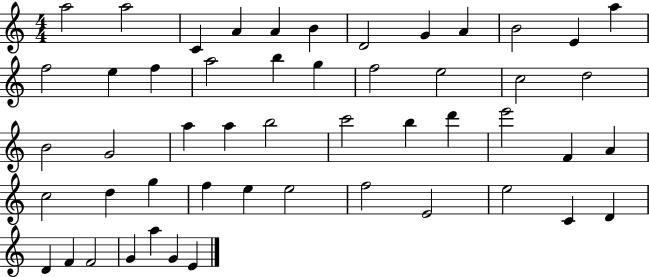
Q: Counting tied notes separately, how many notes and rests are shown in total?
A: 51